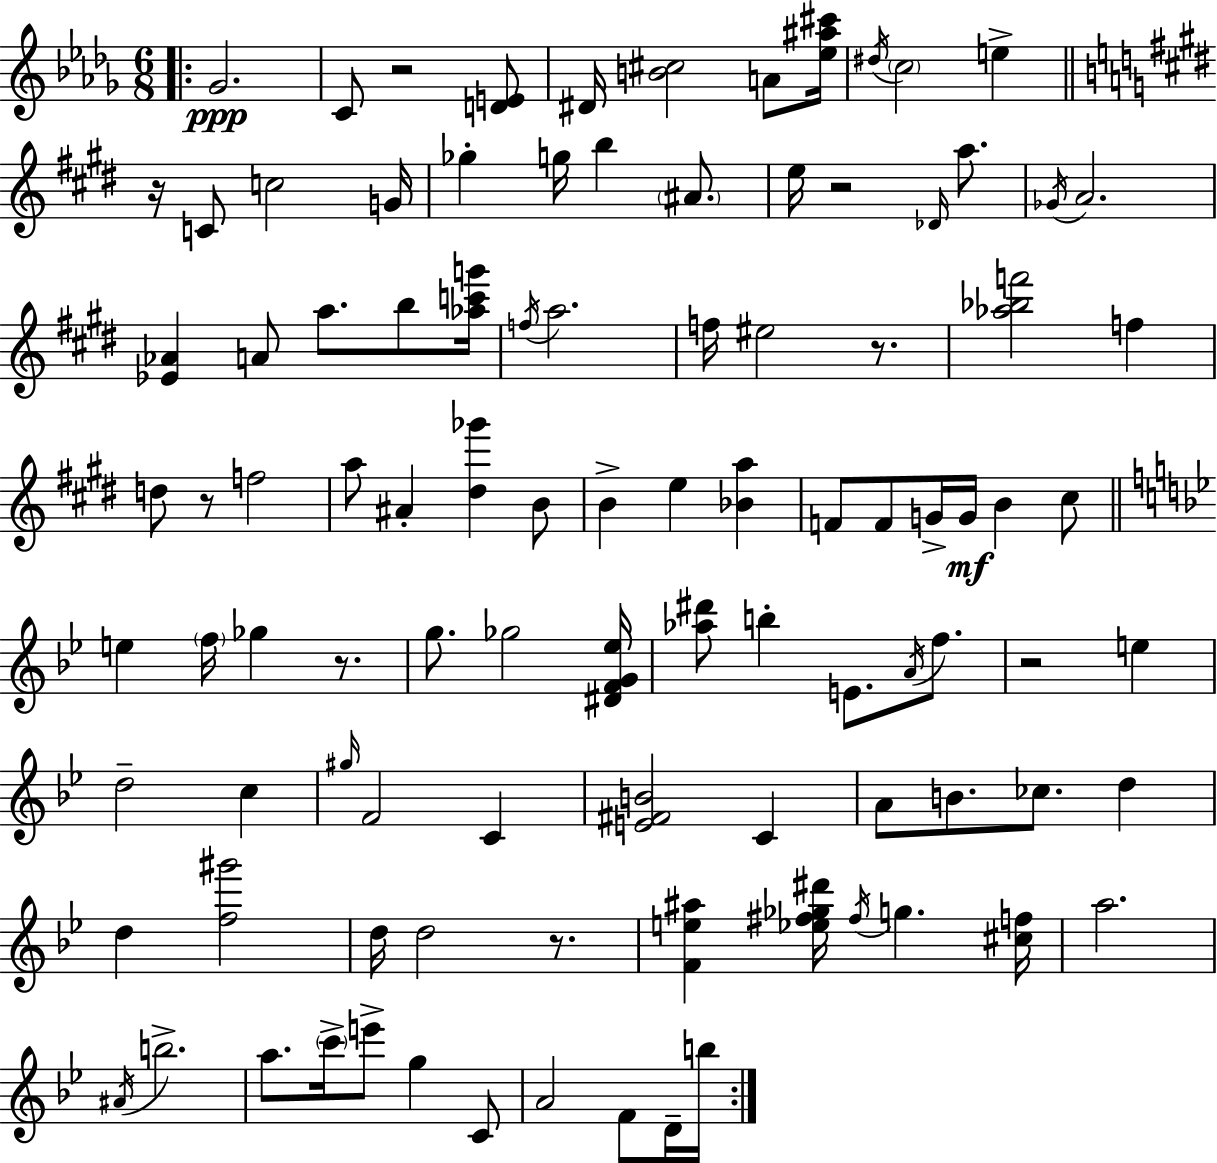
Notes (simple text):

Gb4/h. C4/e R/h [D4,E4]/e D#4/s [B4,C#5]/h A4/e [Eb5,A#5,C#6]/s {D#5/s} C5/h E5/q R/s C4/e C5/h G4/s Gb5/q G5/s B5/q A#4/e. E5/s R/h {Db4/s} A5/e. {Gb4/s} A4/h. [Eb4,Ab4]/q A4/e A5/e. B5/e [Ab5,C6,G6]/s {F5/s} A5/h. F5/s E#5/h R/e. [Ab5,Bb5,F6]/h F5/q D5/e R/e F5/h A5/e A#4/q [D#5,Gb6]/q B4/e B4/q E5/q [Bb4,A5]/q F4/e F4/e G4/s G4/s B4/q C#5/e E5/q F5/s Gb5/q R/e. G5/e. Gb5/h [D#4,F4,G4,Eb5]/s [Ab5,D#6]/e B5/q E4/e. {A4/s} F5/e. R/h E5/q D5/h C5/q {G#5/s} F4/h C4/q [E4,F#4,B4]/h C4/q A4/e B4/e. Cb5/e. D5/q D5/q [F5,G#6]/h D5/s D5/h R/e. [F4,E5,A#5]/q [Eb5,F#5,Gb5,D#6]/s {F#5/s} G5/q. [C#5,F5]/s A5/h. {A#4/s} B5/h. A5/e. C6/s E6/e G5/q C4/e A4/h F4/e D4/s B5/s